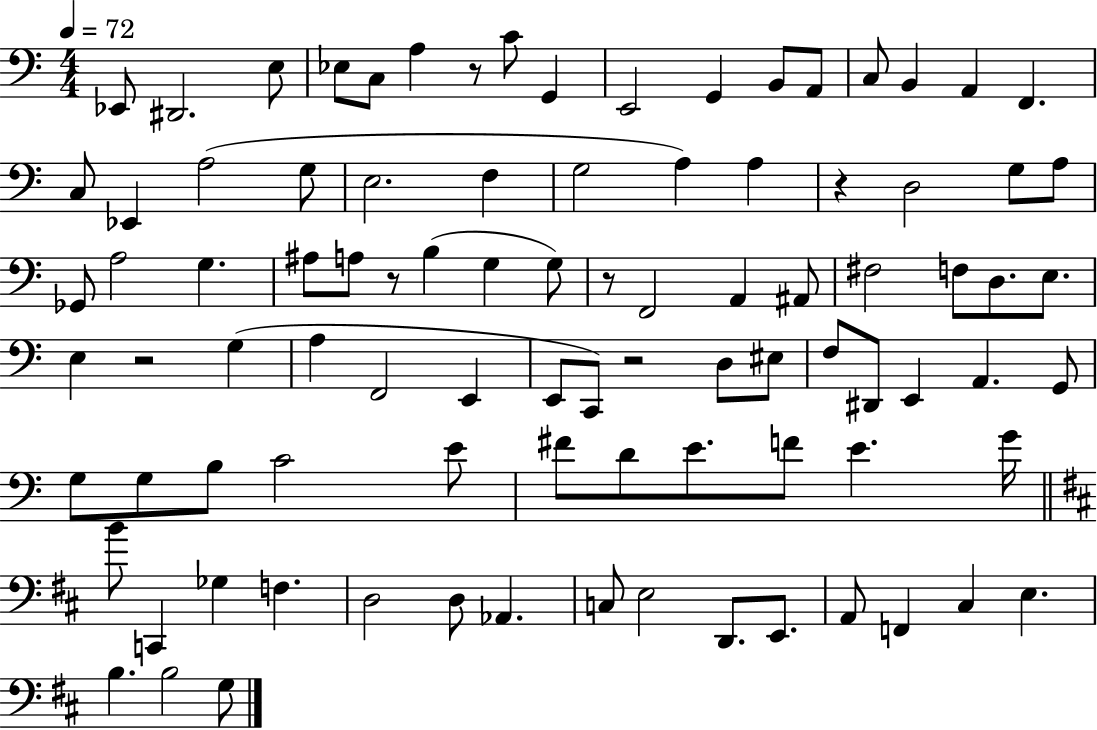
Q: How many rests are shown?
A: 6